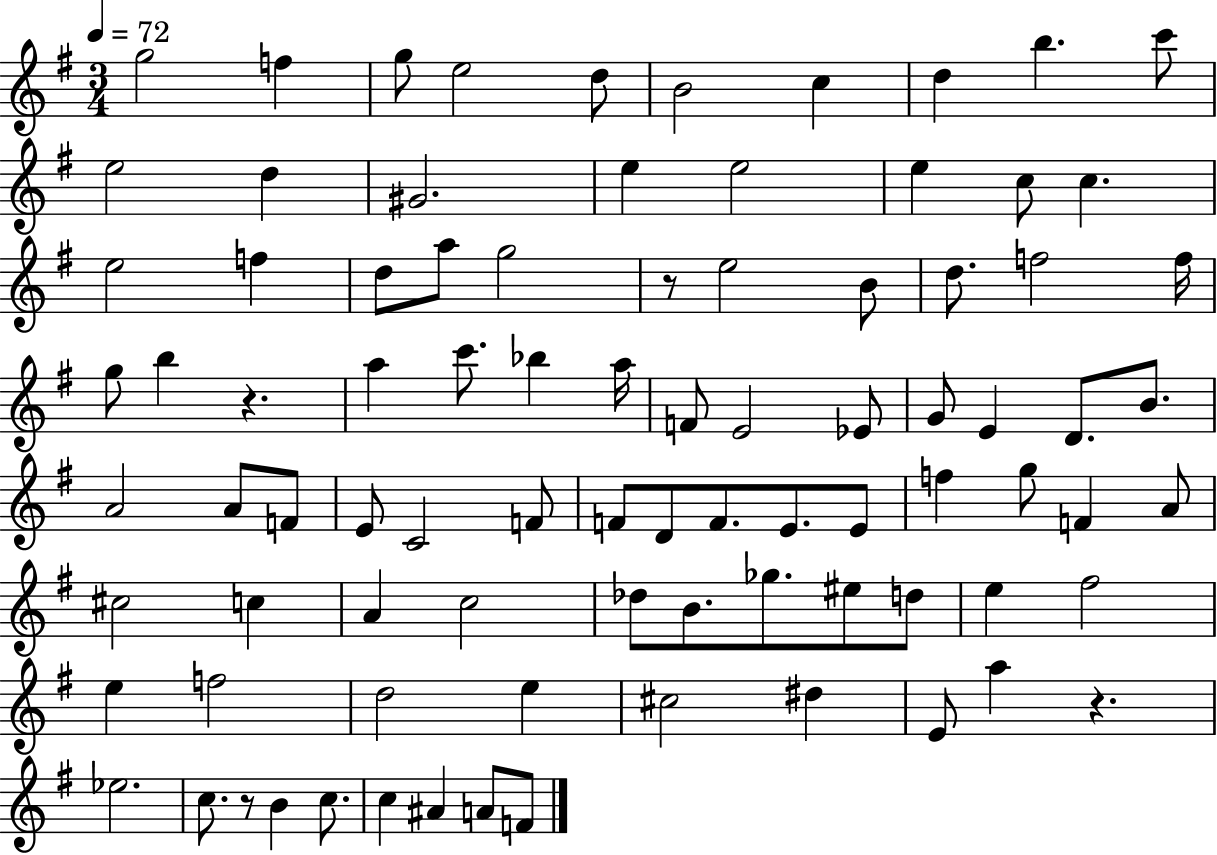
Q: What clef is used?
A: treble